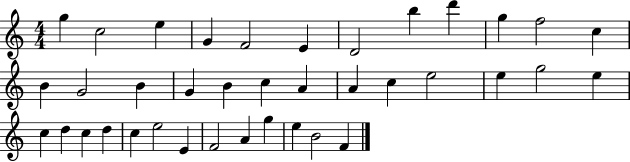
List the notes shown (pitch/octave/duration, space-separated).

G5/q C5/h E5/q G4/q F4/h E4/q D4/h B5/q D6/q G5/q F5/h C5/q B4/q G4/h B4/q G4/q B4/q C5/q A4/q A4/q C5/q E5/h E5/q G5/h E5/q C5/q D5/q C5/q D5/q C5/q E5/h E4/q F4/h A4/q G5/q E5/q B4/h F4/q